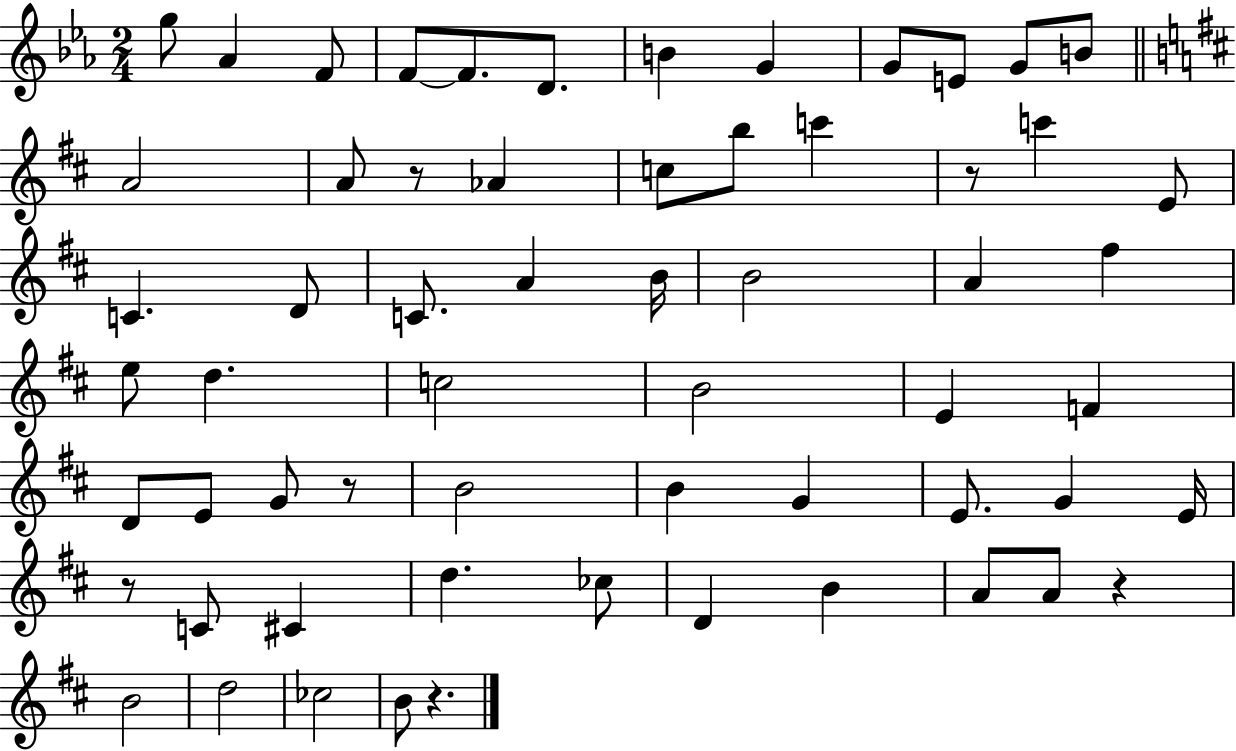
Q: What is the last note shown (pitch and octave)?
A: B4